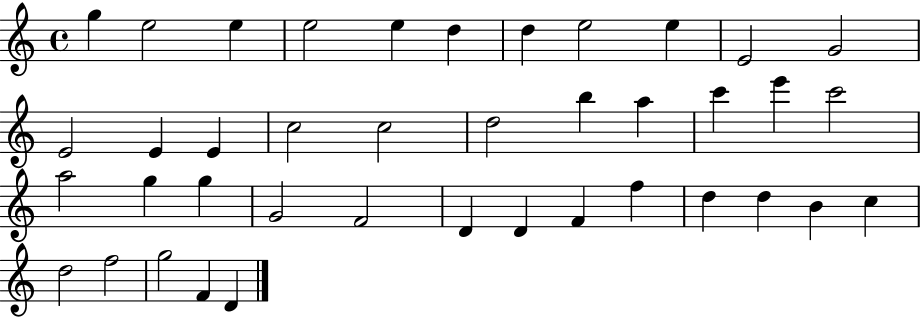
{
  \clef treble
  \time 4/4
  \defaultTimeSignature
  \key c \major
  g''4 e''2 e''4 | e''2 e''4 d''4 | d''4 e''2 e''4 | e'2 g'2 | \break e'2 e'4 e'4 | c''2 c''2 | d''2 b''4 a''4 | c'''4 e'''4 c'''2 | \break a''2 g''4 g''4 | g'2 f'2 | d'4 d'4 f'4 f''4 | d''4 d''4 b'4 c''4 | \break d''2 f''2 | g''2 f'4 d'4 | \bar "|."
}